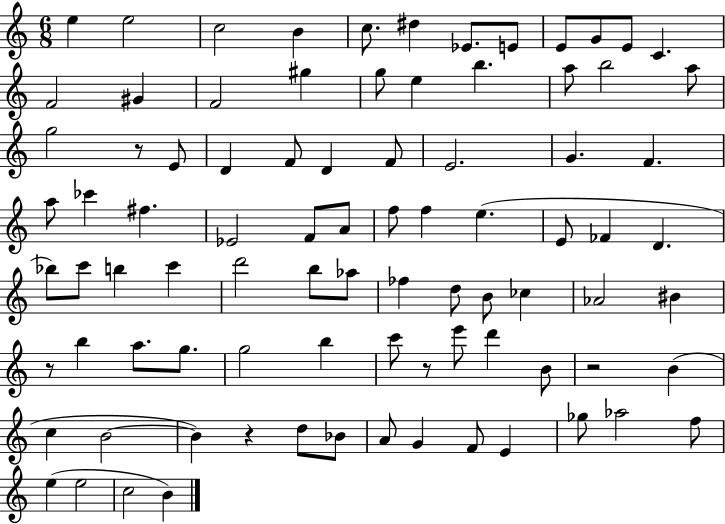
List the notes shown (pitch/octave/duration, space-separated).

E5/q E5/h C5/h B4/q C5/e. D#5/q Eb4/e. E4/e E4/e G4/e E4/e C4/q. F4/h G#4/q F4/h G#5/q G5/e E5/q B5/q. A5/e B5/h A5/e G5/h R/e E4/e D4/q F4/e D4/q F4/e E4/h. G4/q. F4/q. A5/e Cb6/q F#5/q. Eb4/h F4/e A4/e F5/e F5/q E5/q. E4/e Fb4/q D4/q. Bb5/e C6/e B5/q C6/q D6/h B5/e Ab5/e Fb5/q D5/e B4/e Cb5/q Ab4/h B#4/q R/e B5/q A5/e. G5/e. G5/h B5/q C6/e R/e E6/e D6/q B4/e R/h B4/q C5/q B4/h B4/q R/q D5/e Bb4/e A4/e G4/q F4/e E4/q Gb5/e Ab5/h F5/e E5/q E5/h C5/h B4/q